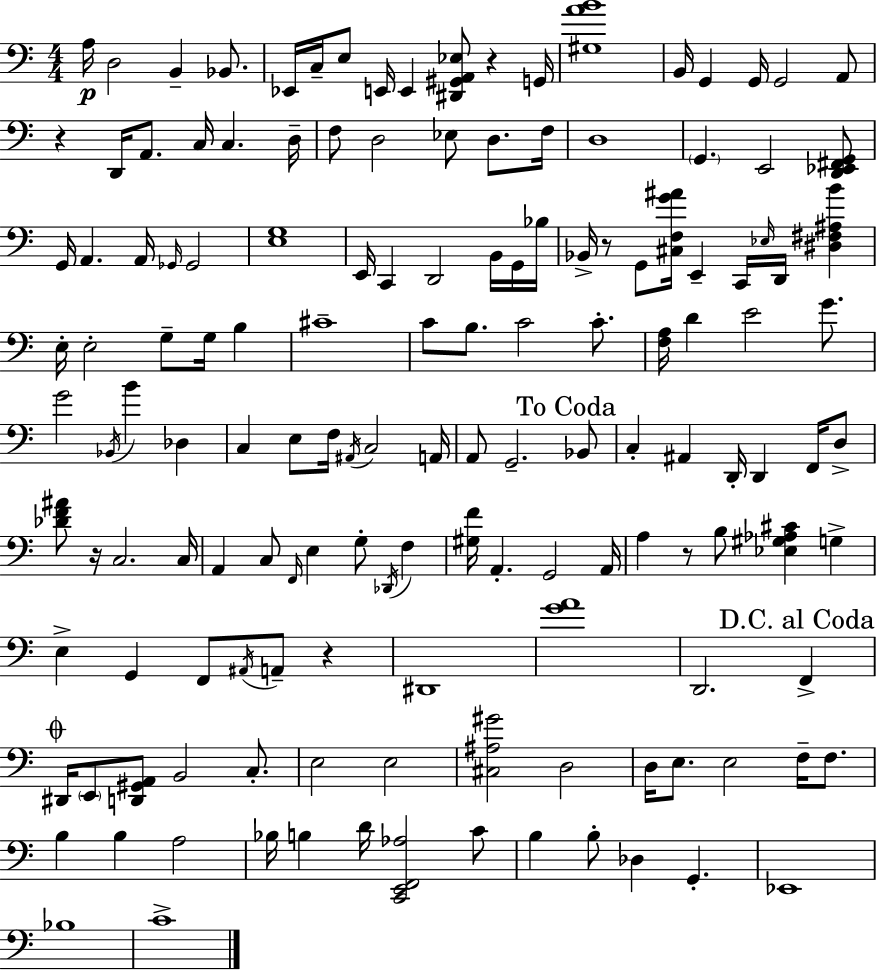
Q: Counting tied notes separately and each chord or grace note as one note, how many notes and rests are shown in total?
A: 146